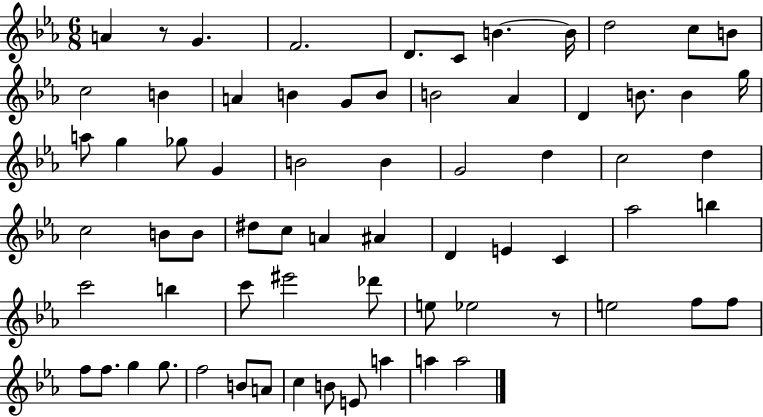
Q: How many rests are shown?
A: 2